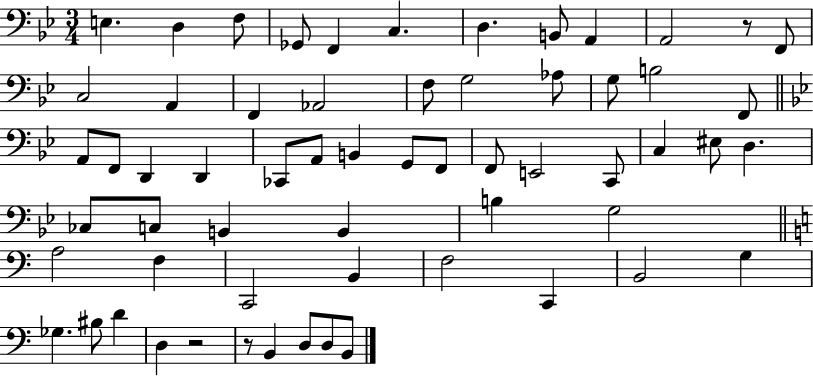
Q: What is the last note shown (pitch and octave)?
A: B2